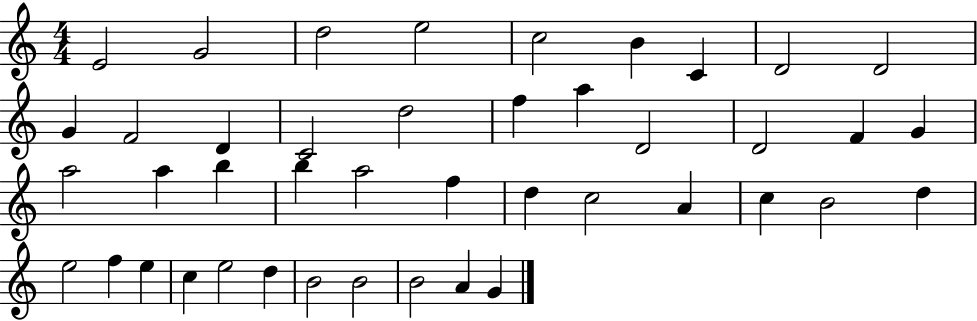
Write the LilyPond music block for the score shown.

{
  \clef treble
  \numericTimeSignature
  \time 4/4
  \key c \major
  e'2 g'2 | d''2 e''2 | c''2 b'4 c'4 | d'2 d'2 | \break g'4 f'2 d'4 | c'2 d''2 | f''4 a''4 d'2 | d'2 f'4 g'4 | \break a''2 a''4 b''4 | b''4 a''2 f''4 | d''4 c''2 a'4 | c''4 b'2 d''4 | \break e''2 f''4 e''4 | c''4 e''2 d''4 | b'2 b'2 | b'2 a'4 g'4 | \break \bar "|."
}